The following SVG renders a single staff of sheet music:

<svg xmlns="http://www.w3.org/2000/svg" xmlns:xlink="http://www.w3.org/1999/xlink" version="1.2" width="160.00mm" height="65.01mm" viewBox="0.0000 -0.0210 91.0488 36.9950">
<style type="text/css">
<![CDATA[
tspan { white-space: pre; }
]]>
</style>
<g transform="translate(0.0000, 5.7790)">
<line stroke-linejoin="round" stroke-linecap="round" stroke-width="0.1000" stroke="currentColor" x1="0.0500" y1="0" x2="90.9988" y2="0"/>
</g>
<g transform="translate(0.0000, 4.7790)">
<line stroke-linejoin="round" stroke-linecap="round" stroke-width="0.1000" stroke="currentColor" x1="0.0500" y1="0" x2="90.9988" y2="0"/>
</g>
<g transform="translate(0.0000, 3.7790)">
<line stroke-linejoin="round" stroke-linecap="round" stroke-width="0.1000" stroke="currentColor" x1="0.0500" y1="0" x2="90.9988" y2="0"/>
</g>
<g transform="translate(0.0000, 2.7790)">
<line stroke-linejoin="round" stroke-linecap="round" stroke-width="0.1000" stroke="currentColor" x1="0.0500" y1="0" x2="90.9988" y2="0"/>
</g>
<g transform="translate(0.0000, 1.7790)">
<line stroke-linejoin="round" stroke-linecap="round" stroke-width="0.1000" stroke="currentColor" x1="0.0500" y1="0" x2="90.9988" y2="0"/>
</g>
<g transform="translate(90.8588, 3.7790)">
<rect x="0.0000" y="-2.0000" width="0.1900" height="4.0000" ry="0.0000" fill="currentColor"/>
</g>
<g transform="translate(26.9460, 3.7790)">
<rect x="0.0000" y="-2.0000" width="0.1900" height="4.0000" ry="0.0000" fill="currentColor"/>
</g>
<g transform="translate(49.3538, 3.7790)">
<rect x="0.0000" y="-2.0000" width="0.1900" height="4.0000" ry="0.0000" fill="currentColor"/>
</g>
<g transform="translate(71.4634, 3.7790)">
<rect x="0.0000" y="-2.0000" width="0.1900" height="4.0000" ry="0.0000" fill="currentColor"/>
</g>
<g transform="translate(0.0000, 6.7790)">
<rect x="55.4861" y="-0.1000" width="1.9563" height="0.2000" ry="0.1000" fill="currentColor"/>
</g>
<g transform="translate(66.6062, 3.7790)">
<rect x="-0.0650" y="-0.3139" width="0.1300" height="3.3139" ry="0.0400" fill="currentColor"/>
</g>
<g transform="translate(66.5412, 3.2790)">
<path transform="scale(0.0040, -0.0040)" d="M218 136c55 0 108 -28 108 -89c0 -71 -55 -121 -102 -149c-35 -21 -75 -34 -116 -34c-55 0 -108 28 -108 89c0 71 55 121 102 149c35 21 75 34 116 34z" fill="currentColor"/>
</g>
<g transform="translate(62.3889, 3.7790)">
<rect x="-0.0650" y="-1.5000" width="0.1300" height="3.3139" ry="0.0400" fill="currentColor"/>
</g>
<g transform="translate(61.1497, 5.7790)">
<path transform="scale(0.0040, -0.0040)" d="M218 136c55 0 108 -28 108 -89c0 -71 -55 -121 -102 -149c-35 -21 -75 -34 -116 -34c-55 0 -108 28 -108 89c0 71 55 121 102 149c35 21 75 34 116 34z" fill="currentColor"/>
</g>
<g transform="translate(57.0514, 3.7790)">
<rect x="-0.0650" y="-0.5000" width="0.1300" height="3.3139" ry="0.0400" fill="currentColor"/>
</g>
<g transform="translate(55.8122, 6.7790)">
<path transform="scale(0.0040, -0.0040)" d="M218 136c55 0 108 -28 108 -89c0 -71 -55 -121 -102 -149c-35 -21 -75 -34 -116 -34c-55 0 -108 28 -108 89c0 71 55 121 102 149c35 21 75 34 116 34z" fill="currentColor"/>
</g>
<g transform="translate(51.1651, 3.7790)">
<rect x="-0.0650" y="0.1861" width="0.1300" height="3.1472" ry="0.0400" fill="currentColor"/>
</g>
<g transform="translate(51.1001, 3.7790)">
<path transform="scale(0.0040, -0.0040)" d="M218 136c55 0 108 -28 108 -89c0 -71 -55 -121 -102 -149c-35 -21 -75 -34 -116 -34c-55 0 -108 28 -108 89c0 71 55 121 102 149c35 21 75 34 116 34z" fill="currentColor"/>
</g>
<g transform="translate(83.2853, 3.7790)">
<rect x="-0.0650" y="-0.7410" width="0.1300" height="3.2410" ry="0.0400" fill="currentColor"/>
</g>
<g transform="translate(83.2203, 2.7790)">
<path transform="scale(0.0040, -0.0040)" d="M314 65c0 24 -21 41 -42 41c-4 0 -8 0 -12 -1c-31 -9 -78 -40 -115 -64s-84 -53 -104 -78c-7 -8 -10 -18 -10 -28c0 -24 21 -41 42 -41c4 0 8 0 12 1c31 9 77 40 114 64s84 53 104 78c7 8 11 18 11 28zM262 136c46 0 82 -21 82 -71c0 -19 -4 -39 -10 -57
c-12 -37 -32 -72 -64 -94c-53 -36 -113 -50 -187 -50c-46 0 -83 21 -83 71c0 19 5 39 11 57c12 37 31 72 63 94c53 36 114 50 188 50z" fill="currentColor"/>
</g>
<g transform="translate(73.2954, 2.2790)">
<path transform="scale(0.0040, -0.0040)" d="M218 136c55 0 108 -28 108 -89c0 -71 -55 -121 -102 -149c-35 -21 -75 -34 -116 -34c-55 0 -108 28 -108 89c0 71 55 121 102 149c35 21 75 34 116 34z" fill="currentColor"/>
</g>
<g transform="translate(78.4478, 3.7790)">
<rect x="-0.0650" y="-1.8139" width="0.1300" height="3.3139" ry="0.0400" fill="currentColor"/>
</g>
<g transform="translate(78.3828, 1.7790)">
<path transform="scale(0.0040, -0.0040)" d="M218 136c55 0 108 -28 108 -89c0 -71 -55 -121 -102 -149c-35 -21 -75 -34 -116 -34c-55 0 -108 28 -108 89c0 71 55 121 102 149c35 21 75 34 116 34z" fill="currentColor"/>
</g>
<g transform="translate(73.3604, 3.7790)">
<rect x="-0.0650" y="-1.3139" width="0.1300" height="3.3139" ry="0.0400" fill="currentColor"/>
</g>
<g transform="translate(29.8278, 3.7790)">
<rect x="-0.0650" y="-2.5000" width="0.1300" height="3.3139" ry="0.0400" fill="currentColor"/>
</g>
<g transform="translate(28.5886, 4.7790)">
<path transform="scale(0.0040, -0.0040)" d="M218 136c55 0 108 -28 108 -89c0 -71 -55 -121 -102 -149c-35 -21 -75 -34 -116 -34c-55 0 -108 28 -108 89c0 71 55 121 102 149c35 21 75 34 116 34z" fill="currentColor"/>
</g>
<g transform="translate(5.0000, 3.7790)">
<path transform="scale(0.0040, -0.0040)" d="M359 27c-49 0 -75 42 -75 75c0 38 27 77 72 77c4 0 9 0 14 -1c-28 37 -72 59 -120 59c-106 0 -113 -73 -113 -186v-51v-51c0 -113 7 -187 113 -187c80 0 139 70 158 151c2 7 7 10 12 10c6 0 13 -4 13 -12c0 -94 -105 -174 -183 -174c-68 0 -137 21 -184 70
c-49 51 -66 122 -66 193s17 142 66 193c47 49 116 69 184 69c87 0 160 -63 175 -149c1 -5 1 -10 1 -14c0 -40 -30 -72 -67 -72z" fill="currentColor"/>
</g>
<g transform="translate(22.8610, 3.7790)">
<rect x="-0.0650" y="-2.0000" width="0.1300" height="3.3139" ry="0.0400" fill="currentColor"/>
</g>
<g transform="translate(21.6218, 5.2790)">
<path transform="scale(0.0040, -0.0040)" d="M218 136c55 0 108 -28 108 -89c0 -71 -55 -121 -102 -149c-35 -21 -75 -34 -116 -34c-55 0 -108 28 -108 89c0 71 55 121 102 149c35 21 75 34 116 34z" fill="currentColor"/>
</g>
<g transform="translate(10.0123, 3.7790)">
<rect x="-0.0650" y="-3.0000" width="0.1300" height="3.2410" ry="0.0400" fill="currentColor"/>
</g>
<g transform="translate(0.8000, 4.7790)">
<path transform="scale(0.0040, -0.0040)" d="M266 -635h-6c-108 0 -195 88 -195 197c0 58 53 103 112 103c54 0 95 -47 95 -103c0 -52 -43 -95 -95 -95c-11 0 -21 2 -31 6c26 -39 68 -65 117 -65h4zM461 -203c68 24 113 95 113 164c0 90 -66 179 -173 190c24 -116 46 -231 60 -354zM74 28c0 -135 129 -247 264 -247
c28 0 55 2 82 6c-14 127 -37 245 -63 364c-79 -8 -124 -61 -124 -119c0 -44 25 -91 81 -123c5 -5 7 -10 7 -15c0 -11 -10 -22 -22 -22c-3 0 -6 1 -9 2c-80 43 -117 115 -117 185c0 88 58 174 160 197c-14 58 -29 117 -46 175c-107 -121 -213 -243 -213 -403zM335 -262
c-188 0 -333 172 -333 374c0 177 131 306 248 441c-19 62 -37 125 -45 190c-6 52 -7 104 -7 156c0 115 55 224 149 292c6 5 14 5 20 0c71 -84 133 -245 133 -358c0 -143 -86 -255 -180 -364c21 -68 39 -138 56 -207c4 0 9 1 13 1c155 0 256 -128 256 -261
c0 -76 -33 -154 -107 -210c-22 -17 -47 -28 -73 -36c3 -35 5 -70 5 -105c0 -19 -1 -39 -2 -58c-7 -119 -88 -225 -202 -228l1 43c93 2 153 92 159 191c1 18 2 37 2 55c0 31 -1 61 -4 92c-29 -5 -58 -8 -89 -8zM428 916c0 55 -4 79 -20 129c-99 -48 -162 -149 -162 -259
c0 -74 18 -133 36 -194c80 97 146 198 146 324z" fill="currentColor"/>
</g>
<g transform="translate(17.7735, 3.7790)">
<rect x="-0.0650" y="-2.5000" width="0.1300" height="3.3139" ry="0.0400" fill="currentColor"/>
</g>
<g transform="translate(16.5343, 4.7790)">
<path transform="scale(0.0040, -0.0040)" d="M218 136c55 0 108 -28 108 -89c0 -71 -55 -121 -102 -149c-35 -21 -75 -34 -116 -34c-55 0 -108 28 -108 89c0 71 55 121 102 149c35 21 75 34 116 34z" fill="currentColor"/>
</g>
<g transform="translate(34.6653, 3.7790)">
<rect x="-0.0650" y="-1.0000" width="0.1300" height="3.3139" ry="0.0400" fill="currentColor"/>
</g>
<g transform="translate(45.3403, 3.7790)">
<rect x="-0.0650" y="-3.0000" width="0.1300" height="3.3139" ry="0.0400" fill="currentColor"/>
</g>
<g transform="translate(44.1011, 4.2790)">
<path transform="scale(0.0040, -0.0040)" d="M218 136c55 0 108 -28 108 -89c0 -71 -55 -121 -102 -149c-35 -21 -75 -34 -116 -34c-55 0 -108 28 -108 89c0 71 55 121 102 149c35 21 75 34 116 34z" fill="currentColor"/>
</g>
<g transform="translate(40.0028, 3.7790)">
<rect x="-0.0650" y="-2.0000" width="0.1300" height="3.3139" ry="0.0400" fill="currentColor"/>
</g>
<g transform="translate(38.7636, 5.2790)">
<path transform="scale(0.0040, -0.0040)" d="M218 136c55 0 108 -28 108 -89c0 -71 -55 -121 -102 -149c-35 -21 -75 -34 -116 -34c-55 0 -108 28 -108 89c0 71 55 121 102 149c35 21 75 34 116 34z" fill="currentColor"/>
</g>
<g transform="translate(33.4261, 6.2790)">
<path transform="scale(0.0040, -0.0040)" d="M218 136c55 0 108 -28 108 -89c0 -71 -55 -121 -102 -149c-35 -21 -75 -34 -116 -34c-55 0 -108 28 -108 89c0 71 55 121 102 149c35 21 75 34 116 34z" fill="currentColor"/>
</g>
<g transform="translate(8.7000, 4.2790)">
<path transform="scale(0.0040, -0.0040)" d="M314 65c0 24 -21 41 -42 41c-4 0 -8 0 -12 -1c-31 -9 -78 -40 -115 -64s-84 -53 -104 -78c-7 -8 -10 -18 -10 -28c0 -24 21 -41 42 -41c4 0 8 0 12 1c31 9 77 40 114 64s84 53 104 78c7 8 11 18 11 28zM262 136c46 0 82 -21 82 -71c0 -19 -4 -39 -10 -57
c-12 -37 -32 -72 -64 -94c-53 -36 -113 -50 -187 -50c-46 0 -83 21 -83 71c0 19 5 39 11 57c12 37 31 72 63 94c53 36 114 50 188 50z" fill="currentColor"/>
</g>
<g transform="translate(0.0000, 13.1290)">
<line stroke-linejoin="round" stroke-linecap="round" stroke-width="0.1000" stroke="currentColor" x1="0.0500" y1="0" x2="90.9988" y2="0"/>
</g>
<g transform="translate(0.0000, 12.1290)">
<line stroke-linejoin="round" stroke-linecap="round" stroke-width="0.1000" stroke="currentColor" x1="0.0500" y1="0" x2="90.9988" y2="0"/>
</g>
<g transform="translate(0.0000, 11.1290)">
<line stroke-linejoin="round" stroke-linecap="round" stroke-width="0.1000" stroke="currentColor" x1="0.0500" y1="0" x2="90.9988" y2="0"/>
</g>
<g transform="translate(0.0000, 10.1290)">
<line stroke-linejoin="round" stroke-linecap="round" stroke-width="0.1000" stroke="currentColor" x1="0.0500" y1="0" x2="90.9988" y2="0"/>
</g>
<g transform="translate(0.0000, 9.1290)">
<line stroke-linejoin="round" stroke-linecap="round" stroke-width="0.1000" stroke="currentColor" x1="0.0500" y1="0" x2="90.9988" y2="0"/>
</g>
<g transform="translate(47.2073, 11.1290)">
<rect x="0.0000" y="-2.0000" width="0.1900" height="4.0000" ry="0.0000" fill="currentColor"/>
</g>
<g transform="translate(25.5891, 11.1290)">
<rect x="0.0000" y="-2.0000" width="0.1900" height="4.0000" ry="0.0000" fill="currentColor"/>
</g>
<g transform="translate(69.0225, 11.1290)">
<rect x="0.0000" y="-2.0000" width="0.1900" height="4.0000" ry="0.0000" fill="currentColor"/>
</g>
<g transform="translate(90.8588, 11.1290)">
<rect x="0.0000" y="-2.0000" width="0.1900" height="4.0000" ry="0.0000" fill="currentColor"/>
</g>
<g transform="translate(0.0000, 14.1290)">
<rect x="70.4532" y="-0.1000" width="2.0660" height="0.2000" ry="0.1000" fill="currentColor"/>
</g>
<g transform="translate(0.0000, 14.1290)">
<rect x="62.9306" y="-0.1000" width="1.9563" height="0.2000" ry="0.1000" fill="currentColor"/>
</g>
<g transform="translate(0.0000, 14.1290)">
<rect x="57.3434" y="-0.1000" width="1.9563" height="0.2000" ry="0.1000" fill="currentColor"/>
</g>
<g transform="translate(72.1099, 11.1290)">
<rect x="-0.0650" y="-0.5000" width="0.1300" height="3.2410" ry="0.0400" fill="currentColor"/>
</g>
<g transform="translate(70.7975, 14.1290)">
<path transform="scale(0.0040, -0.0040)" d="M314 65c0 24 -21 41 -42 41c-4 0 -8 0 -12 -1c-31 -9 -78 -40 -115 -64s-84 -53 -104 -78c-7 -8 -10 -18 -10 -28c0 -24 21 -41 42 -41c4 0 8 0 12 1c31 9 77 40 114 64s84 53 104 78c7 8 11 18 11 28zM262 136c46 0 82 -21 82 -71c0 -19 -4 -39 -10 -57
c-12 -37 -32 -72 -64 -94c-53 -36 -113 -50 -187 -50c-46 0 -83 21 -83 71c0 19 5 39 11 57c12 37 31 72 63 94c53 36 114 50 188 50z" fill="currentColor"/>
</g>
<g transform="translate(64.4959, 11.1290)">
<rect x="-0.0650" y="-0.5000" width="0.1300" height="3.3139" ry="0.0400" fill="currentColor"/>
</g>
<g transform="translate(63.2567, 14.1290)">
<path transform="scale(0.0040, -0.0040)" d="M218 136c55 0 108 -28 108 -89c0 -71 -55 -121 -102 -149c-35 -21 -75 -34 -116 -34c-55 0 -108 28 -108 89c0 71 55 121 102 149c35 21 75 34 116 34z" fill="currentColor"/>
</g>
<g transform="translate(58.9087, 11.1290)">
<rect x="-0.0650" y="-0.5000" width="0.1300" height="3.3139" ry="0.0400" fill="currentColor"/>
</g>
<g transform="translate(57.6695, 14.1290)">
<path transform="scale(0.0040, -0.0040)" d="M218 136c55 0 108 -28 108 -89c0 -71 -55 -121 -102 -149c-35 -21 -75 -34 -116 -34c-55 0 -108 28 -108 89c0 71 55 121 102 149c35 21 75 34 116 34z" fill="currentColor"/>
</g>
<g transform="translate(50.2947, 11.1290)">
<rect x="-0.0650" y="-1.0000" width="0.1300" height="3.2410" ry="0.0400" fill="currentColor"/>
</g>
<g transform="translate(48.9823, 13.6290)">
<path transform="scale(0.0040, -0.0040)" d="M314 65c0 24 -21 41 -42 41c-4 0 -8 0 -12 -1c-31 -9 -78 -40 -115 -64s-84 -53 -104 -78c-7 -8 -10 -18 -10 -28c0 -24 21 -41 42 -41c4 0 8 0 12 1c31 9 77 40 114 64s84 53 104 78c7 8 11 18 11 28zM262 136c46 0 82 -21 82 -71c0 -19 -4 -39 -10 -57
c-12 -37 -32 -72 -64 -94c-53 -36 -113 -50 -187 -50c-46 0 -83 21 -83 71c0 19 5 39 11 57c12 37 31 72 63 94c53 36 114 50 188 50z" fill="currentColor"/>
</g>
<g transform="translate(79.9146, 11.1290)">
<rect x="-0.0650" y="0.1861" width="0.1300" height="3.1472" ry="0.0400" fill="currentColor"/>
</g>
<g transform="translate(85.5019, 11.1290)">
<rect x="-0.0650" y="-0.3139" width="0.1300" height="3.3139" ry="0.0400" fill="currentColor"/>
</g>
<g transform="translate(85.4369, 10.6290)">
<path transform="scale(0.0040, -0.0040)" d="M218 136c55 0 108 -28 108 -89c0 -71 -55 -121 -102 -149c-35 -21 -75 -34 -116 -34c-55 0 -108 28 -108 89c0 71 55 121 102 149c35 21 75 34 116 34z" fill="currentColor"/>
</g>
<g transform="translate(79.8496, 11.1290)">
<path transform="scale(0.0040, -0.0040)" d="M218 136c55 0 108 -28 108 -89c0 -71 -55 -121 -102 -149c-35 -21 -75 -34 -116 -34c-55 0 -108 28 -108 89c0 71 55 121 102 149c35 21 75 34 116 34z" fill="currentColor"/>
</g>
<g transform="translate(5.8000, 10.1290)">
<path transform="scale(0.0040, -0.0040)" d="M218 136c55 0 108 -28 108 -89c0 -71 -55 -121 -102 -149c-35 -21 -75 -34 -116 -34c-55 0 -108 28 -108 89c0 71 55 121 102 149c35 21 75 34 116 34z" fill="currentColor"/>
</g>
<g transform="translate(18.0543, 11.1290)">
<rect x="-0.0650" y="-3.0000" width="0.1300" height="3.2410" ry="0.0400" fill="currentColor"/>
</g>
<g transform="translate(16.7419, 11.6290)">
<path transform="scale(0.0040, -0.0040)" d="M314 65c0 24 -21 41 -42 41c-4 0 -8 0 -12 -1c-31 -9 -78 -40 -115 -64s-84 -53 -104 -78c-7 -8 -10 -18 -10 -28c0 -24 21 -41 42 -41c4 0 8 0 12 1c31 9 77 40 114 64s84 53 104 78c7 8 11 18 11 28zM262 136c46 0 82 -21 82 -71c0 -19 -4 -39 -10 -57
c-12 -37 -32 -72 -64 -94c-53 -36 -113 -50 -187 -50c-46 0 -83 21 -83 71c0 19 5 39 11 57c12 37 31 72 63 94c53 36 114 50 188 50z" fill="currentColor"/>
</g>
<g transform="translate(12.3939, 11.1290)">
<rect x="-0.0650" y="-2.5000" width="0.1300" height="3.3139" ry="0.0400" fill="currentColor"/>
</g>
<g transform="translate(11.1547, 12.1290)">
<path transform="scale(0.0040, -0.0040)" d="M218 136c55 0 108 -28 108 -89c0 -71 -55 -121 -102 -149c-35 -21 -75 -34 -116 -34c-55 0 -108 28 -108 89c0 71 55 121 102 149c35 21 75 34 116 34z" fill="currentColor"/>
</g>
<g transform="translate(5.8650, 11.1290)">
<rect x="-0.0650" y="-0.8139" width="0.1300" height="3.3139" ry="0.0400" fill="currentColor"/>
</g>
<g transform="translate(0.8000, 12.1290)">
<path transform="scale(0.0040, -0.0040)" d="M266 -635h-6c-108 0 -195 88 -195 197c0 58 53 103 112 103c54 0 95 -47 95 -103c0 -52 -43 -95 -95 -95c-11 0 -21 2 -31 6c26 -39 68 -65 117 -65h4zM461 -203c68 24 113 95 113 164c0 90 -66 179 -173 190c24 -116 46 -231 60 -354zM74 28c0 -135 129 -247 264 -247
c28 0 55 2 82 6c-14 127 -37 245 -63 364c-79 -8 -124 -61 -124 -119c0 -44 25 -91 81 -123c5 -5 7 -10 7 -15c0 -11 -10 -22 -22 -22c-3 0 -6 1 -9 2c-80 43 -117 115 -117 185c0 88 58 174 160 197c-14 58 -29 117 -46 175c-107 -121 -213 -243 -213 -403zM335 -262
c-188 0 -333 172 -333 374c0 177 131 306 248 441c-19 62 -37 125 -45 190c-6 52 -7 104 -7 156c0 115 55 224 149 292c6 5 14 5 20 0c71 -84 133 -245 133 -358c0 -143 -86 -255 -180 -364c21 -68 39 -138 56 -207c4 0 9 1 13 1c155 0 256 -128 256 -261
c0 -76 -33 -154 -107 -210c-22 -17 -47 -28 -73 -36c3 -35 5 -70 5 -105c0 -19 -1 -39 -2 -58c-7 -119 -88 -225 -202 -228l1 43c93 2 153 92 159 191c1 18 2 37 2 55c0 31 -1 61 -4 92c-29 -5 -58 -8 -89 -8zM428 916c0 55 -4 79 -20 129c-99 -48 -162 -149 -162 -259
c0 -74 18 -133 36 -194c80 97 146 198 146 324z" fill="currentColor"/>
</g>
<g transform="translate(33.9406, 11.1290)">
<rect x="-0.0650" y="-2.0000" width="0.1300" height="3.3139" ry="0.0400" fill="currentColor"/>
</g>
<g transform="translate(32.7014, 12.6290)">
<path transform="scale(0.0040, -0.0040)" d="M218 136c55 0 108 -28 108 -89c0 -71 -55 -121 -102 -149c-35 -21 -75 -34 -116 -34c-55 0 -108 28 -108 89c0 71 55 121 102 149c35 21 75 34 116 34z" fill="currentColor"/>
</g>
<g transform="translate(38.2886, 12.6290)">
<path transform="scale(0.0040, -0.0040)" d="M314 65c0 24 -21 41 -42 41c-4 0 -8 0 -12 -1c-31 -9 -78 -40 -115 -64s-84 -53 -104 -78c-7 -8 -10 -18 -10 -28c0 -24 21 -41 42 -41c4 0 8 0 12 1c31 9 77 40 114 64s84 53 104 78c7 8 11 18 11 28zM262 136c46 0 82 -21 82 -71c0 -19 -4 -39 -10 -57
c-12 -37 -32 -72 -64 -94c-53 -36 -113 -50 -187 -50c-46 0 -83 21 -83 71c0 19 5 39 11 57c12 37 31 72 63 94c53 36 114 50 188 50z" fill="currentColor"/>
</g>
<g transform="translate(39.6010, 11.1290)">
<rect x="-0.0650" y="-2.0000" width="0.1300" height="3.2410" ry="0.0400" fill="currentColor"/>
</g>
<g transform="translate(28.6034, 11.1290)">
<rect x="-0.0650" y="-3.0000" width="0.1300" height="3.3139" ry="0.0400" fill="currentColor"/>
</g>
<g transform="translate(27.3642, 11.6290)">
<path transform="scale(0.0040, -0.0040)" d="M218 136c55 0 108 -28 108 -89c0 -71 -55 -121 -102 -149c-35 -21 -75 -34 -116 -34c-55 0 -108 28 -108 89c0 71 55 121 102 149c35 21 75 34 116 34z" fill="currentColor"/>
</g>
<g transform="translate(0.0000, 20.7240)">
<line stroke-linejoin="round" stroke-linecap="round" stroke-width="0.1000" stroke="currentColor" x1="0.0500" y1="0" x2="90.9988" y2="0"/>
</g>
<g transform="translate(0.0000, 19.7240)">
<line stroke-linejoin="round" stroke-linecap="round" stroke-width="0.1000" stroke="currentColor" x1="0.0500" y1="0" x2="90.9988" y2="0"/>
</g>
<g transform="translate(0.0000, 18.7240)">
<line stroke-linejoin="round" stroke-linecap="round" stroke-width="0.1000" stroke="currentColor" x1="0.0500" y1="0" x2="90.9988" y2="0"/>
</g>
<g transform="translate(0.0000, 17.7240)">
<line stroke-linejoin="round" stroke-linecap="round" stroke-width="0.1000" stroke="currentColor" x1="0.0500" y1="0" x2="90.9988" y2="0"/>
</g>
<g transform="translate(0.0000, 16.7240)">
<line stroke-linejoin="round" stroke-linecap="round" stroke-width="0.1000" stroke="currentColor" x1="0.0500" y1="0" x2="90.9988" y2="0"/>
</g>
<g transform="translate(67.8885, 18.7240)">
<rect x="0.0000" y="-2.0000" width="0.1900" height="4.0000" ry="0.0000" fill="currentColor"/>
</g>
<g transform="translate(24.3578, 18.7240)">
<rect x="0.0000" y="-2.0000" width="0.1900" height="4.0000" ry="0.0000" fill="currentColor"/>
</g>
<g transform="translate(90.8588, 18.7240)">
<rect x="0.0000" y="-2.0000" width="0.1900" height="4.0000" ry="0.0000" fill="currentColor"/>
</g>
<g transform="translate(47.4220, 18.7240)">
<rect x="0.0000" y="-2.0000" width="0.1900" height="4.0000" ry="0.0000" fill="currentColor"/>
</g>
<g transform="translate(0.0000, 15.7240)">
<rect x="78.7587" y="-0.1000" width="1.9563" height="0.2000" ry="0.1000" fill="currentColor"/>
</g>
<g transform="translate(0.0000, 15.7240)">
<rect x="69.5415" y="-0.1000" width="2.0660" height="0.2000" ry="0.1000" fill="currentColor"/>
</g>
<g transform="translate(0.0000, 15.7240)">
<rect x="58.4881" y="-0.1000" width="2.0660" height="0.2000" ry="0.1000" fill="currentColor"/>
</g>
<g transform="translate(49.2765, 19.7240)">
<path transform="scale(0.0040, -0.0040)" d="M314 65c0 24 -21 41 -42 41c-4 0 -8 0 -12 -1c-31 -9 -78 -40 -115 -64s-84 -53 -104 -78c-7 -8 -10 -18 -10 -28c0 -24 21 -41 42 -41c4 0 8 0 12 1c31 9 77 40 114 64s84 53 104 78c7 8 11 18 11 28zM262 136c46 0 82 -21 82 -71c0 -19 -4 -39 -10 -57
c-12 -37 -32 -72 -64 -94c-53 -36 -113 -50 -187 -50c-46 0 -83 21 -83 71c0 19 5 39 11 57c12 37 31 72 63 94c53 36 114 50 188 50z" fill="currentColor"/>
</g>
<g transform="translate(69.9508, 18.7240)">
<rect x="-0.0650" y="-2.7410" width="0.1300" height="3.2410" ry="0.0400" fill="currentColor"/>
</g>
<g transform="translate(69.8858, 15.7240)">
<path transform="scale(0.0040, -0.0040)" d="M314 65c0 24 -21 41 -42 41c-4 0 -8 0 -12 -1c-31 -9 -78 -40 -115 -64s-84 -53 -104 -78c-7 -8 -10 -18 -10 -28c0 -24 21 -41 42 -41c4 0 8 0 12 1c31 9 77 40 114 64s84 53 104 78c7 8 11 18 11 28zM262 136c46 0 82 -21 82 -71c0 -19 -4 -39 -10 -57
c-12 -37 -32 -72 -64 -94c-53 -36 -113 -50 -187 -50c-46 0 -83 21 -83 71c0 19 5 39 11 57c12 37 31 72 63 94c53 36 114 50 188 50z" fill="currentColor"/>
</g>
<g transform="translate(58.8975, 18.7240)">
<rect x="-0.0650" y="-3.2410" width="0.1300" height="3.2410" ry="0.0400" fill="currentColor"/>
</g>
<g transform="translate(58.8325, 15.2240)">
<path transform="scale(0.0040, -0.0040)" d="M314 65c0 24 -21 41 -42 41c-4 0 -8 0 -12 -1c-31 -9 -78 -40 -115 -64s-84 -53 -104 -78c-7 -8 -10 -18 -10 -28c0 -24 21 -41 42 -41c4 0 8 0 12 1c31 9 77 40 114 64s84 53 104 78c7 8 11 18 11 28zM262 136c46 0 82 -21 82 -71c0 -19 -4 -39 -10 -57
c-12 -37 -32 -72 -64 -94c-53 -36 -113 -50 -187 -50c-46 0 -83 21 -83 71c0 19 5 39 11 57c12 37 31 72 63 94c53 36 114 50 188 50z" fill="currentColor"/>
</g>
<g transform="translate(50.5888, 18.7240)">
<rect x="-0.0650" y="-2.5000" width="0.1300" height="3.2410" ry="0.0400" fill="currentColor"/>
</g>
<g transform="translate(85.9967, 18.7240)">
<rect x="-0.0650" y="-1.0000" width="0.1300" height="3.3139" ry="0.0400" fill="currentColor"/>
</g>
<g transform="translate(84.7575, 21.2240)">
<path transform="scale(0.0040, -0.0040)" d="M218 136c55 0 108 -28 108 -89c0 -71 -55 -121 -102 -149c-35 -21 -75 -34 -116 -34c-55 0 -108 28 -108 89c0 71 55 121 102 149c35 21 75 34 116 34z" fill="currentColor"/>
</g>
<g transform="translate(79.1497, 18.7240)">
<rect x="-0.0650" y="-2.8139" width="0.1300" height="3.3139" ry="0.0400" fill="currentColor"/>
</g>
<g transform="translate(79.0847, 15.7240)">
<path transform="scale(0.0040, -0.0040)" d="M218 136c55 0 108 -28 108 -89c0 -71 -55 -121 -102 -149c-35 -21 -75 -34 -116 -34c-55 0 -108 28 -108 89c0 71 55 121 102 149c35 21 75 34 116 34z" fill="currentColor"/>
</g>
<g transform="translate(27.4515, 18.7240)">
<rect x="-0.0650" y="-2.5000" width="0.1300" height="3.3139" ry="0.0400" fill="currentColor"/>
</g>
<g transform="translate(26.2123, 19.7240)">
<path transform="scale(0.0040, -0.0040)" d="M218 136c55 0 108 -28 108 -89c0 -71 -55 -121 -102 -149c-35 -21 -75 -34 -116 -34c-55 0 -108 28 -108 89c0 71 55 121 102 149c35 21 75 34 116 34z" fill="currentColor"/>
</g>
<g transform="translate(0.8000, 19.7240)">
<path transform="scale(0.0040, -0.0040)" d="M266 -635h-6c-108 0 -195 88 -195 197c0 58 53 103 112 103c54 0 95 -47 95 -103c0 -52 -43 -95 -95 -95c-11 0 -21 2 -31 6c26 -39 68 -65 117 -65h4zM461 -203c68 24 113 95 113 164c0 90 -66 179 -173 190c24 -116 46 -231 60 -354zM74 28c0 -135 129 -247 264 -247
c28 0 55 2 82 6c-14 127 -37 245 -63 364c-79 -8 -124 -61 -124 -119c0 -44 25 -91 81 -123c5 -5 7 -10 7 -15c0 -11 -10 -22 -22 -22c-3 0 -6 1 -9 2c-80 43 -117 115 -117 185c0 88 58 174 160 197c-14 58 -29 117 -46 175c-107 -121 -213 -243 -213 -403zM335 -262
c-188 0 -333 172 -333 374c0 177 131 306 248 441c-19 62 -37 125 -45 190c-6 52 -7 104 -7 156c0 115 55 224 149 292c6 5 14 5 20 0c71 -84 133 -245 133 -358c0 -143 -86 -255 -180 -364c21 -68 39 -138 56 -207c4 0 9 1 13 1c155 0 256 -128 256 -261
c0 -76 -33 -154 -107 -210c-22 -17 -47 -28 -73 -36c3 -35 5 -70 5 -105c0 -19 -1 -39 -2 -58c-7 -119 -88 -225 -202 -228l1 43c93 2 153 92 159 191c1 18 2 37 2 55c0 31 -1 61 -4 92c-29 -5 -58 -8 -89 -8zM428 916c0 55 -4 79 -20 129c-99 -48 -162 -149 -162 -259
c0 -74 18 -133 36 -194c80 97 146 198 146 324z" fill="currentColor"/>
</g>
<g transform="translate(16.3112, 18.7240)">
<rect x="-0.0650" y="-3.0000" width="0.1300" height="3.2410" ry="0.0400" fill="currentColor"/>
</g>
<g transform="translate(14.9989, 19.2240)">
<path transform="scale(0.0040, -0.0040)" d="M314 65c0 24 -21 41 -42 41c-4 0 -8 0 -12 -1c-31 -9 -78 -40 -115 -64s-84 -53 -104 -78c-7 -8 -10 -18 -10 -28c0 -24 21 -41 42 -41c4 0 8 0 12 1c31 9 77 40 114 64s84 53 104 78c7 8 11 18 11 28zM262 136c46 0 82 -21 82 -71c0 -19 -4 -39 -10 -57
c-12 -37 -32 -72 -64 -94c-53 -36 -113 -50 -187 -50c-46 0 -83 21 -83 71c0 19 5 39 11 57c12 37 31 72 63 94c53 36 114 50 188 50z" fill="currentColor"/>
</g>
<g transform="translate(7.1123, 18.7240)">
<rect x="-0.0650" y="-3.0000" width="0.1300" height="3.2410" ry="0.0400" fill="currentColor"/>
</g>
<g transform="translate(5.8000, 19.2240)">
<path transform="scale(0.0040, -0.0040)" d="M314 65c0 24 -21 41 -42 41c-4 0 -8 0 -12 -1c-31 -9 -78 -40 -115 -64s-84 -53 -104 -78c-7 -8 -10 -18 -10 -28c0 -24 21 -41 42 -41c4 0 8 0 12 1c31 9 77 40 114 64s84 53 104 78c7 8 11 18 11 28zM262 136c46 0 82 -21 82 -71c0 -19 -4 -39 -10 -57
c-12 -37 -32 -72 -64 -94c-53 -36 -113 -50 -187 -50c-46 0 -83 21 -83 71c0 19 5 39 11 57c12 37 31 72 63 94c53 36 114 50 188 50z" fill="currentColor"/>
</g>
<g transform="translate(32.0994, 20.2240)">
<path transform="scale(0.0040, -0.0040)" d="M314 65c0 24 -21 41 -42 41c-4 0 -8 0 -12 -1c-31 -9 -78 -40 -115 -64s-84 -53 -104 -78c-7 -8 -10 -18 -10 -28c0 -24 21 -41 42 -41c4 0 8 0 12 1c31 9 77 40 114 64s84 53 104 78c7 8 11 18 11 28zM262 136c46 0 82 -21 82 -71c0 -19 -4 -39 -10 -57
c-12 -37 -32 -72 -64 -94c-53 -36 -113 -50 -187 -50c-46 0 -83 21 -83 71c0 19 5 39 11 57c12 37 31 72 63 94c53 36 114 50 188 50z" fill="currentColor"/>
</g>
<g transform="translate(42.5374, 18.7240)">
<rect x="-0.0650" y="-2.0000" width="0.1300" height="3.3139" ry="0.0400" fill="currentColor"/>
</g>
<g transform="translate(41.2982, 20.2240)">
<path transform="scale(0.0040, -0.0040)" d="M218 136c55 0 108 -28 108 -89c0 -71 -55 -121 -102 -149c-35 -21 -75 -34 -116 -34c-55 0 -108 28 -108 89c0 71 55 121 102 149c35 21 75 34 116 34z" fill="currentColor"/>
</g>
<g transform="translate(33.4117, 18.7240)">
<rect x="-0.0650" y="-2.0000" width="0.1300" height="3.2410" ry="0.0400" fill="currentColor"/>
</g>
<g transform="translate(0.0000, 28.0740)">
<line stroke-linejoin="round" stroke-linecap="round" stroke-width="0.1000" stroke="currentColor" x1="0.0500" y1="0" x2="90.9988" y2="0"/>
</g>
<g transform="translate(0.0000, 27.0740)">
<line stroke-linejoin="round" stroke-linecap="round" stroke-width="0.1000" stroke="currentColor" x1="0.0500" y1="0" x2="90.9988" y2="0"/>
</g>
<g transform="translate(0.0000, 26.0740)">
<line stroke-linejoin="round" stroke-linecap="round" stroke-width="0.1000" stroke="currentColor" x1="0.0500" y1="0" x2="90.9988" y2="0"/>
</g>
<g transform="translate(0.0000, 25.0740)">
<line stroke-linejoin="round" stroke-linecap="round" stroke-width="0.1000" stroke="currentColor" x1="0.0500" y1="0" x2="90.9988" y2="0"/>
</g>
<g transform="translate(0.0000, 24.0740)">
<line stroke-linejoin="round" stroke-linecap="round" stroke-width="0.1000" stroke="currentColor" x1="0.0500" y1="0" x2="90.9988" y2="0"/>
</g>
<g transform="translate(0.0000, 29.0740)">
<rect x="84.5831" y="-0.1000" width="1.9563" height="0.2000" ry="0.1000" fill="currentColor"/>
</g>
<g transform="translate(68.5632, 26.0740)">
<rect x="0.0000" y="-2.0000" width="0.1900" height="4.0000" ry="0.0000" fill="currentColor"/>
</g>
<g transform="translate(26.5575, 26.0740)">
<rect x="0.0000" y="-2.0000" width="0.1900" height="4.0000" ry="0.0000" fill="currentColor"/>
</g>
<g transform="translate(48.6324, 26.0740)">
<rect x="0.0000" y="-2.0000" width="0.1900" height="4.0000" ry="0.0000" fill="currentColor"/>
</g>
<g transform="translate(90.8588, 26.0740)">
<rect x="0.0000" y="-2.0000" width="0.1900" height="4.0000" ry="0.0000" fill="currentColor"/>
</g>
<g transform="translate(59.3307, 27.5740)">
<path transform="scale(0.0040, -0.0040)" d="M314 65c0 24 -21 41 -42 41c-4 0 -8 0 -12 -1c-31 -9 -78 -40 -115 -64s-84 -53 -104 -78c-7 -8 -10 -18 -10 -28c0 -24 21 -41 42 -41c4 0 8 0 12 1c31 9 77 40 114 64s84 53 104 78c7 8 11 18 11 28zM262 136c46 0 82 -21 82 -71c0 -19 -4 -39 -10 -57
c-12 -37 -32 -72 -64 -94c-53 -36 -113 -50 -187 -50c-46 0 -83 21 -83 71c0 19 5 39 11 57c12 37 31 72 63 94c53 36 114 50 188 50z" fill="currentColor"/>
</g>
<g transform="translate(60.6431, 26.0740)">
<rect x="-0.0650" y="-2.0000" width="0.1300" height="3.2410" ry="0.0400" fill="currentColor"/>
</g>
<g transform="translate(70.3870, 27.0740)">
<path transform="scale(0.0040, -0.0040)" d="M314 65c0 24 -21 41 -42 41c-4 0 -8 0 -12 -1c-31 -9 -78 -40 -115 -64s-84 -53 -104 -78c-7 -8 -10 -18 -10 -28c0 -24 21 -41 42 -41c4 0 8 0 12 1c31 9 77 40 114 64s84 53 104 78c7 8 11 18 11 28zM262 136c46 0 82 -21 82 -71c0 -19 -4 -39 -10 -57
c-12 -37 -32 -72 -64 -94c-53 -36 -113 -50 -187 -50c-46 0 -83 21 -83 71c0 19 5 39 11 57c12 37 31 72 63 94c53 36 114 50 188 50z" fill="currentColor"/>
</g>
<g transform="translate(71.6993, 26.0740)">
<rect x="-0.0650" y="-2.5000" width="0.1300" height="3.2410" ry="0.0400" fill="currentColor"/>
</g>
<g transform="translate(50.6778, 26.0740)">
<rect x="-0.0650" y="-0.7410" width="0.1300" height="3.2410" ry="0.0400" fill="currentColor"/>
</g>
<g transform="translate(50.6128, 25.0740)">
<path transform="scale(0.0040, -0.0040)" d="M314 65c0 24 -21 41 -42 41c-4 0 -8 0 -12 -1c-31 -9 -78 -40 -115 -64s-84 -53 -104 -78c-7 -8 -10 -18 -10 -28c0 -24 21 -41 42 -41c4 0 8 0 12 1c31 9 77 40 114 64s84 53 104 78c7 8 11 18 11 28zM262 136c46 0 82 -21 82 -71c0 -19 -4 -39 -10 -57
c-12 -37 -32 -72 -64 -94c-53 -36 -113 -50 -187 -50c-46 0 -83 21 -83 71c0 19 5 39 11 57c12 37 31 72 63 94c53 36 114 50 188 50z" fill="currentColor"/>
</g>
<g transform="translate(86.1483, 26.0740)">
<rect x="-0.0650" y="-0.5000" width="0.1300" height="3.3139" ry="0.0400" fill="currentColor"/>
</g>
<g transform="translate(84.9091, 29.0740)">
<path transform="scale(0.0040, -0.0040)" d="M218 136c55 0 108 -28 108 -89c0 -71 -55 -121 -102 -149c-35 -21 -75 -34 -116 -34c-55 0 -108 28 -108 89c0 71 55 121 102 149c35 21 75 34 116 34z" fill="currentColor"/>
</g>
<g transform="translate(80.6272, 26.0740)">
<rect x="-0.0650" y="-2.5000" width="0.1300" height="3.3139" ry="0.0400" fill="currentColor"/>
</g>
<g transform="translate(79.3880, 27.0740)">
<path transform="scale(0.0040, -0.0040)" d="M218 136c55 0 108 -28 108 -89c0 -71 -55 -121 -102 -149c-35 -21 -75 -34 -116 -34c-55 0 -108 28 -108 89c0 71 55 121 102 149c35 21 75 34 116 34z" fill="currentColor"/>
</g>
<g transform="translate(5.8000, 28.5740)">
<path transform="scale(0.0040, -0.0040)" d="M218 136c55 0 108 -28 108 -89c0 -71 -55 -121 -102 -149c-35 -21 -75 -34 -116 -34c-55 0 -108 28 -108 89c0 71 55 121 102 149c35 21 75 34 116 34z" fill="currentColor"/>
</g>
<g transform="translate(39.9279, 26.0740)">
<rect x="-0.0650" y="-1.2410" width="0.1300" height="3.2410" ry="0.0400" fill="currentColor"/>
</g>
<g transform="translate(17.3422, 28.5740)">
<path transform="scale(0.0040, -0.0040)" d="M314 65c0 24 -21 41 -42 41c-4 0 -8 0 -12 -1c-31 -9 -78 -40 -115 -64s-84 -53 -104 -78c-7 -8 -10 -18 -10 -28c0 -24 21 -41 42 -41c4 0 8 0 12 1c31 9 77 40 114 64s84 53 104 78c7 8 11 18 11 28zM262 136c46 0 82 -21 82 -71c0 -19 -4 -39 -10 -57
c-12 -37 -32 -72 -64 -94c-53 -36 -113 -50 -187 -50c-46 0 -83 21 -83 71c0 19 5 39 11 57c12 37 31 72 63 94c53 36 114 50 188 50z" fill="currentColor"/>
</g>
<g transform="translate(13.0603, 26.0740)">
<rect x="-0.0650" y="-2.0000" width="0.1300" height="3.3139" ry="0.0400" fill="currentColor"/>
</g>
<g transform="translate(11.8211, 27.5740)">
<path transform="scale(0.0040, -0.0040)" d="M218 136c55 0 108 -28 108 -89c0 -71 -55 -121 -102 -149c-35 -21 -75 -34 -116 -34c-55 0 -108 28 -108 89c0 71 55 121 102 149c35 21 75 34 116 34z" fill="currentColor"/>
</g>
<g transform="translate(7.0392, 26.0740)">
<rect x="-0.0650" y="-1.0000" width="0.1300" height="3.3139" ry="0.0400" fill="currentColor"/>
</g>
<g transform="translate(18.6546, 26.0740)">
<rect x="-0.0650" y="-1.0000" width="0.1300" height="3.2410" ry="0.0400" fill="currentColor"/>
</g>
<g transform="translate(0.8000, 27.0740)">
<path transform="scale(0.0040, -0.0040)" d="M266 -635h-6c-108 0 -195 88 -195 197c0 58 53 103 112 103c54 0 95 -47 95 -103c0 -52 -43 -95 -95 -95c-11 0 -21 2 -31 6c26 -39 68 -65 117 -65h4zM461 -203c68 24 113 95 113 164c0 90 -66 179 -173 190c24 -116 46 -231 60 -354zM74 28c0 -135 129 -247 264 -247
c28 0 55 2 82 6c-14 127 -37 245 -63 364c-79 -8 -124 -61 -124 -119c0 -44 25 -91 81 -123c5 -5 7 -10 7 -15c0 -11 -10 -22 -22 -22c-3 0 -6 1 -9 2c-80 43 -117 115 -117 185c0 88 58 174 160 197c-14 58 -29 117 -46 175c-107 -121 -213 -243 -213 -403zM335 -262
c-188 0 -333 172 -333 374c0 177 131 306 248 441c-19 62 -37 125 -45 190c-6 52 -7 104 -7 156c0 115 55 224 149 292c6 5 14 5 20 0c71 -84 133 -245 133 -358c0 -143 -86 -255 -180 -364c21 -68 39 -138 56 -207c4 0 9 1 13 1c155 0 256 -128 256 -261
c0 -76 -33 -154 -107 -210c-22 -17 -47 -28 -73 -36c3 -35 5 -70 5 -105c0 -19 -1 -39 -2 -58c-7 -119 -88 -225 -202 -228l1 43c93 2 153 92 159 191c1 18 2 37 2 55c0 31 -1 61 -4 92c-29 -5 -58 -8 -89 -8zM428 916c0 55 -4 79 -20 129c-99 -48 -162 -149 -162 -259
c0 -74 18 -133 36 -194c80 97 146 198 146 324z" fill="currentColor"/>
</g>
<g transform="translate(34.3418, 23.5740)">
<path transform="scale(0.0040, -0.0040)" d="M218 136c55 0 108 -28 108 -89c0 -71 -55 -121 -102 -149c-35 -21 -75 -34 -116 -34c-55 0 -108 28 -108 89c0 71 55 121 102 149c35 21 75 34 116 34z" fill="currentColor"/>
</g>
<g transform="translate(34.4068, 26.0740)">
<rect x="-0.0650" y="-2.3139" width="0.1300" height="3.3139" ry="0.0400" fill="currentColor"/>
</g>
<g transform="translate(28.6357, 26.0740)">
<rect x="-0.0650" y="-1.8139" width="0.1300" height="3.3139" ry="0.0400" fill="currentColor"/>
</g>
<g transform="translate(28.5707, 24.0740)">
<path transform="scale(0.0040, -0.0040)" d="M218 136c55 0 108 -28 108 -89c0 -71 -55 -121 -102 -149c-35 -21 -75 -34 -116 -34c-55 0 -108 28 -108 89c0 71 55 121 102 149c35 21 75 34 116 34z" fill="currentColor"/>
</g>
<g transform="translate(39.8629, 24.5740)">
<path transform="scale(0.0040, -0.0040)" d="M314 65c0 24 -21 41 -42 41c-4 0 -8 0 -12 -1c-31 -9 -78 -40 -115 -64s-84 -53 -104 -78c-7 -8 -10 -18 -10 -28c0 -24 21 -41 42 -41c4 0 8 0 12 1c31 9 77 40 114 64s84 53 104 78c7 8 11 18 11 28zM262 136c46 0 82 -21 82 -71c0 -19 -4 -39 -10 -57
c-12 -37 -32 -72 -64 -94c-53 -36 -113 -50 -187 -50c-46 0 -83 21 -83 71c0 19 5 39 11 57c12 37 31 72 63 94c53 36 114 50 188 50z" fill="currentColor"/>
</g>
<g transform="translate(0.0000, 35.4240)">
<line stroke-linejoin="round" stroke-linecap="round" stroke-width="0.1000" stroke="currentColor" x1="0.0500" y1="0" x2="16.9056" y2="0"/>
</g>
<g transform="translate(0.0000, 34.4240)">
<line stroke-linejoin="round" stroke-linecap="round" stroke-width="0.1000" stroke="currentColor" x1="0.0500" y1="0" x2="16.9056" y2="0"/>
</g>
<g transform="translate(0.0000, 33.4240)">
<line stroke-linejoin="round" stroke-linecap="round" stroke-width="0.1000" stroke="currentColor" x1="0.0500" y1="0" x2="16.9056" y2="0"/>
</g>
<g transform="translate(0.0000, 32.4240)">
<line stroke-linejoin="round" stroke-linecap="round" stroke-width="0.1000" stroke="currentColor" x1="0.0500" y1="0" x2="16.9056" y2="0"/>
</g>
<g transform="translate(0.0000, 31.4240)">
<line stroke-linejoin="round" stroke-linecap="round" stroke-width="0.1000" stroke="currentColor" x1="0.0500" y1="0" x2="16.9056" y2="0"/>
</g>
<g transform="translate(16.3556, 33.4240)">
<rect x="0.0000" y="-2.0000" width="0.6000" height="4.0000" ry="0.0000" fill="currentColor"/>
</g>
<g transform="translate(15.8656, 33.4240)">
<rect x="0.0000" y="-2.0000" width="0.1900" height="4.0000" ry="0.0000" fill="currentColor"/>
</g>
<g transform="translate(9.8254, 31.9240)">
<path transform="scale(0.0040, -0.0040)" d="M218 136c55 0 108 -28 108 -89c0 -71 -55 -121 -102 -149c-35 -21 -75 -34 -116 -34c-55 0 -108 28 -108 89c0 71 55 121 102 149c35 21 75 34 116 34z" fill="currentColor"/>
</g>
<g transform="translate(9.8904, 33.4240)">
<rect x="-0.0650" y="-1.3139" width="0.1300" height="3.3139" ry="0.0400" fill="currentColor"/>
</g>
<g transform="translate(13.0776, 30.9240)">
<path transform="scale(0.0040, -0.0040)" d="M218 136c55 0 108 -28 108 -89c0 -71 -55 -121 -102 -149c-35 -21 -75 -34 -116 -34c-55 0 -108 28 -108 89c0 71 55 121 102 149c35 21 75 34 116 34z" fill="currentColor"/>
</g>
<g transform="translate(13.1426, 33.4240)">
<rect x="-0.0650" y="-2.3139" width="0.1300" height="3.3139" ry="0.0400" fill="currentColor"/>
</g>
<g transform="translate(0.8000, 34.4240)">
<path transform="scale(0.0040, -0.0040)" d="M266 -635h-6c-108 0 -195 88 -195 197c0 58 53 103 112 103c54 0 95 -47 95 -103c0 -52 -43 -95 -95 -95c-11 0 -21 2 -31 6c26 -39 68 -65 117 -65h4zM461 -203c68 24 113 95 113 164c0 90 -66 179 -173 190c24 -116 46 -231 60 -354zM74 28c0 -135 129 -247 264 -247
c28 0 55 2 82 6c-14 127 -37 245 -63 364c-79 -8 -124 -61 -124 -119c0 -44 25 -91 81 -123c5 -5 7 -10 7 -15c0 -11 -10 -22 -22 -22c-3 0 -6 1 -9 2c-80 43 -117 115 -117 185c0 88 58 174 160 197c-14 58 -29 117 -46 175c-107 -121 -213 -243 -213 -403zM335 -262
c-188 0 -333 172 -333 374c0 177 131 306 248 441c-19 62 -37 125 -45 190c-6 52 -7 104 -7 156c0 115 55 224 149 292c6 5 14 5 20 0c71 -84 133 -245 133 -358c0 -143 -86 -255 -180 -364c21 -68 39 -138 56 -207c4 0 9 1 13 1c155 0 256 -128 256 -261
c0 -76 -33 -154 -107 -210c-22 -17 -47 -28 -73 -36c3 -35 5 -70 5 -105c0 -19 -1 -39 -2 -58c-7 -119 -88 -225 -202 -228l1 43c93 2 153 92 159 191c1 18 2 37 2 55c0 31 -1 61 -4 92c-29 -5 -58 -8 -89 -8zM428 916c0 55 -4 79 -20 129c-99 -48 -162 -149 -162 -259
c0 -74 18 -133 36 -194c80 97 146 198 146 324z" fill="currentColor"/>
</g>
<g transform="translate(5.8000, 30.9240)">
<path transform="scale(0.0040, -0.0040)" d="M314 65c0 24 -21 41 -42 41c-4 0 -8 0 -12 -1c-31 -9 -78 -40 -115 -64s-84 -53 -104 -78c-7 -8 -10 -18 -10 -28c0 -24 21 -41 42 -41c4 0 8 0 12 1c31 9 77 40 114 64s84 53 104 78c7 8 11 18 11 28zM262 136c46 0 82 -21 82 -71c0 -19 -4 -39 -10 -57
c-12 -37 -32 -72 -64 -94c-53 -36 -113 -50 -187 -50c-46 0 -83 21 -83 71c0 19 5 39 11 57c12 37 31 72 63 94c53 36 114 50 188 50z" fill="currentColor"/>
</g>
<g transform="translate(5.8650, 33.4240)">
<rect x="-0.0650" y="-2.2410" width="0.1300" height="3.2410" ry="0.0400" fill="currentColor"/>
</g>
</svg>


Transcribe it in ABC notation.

X:1
T:
M:C
L:1/8
K:C
A4 G2 F2 | G2 D2 F2 A2 | B2 C2 E2 c2 | e2 f2 d4 |
d2 G2 A4 | A2 F2 F4 | D4 C2 C2 | C4 B2 c2 |
A4 A4 | G2 F4 F2 | G4 b4 | a4 a2 D2 |
D2 F2 D4 | f2 g2 e4 | d4 F4 | G4 G2 C2 |
g4 e2 g2 |]